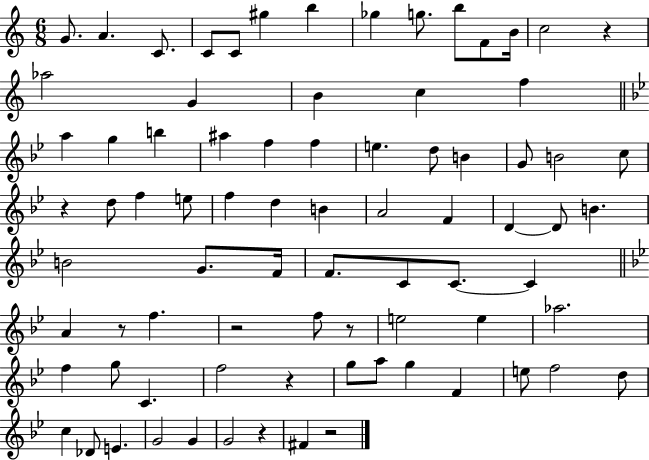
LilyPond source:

{
  \clef treble
  \numericTimeSignature
  \time 6/8
  \key c \major
  g'8. a'4. c'8. | c'8 c'8 gis''4 b''4 | ges''4 g''8. b''8 f'8 b'16 | c''2 r4 | \break aes''2 g'4 | b'4 c''4 f''4 | \bar "||" \break \key bes \major a''4 g''4 b''4 | ais''4 f''4 f''4 | e''4. d''8 b'4 | g'8 b'2 c''8 | \break r4 d''8 f''4 e''8 | f''4 d''4 b'4 | a'2 f'4 | d'4~ d'8 b'4. | \break b'2 g'8. f'16 | f'8. c'8 c'8.~ c'4 | \bar "||" \break \key g \minor a'4 r8 f''4. | r2 f''8 r8 | e''2 e''4 | aes''2. | \break f''4 g''8 c'4. | f''2 r4 | g''8 a''8 g''4 f'4 | e''8 f''2 d''8 | \break c''4 des'8 e'4. | g'2 g'4 | g'2 r4 | fis'4 r2 | \break \bar "|."
}